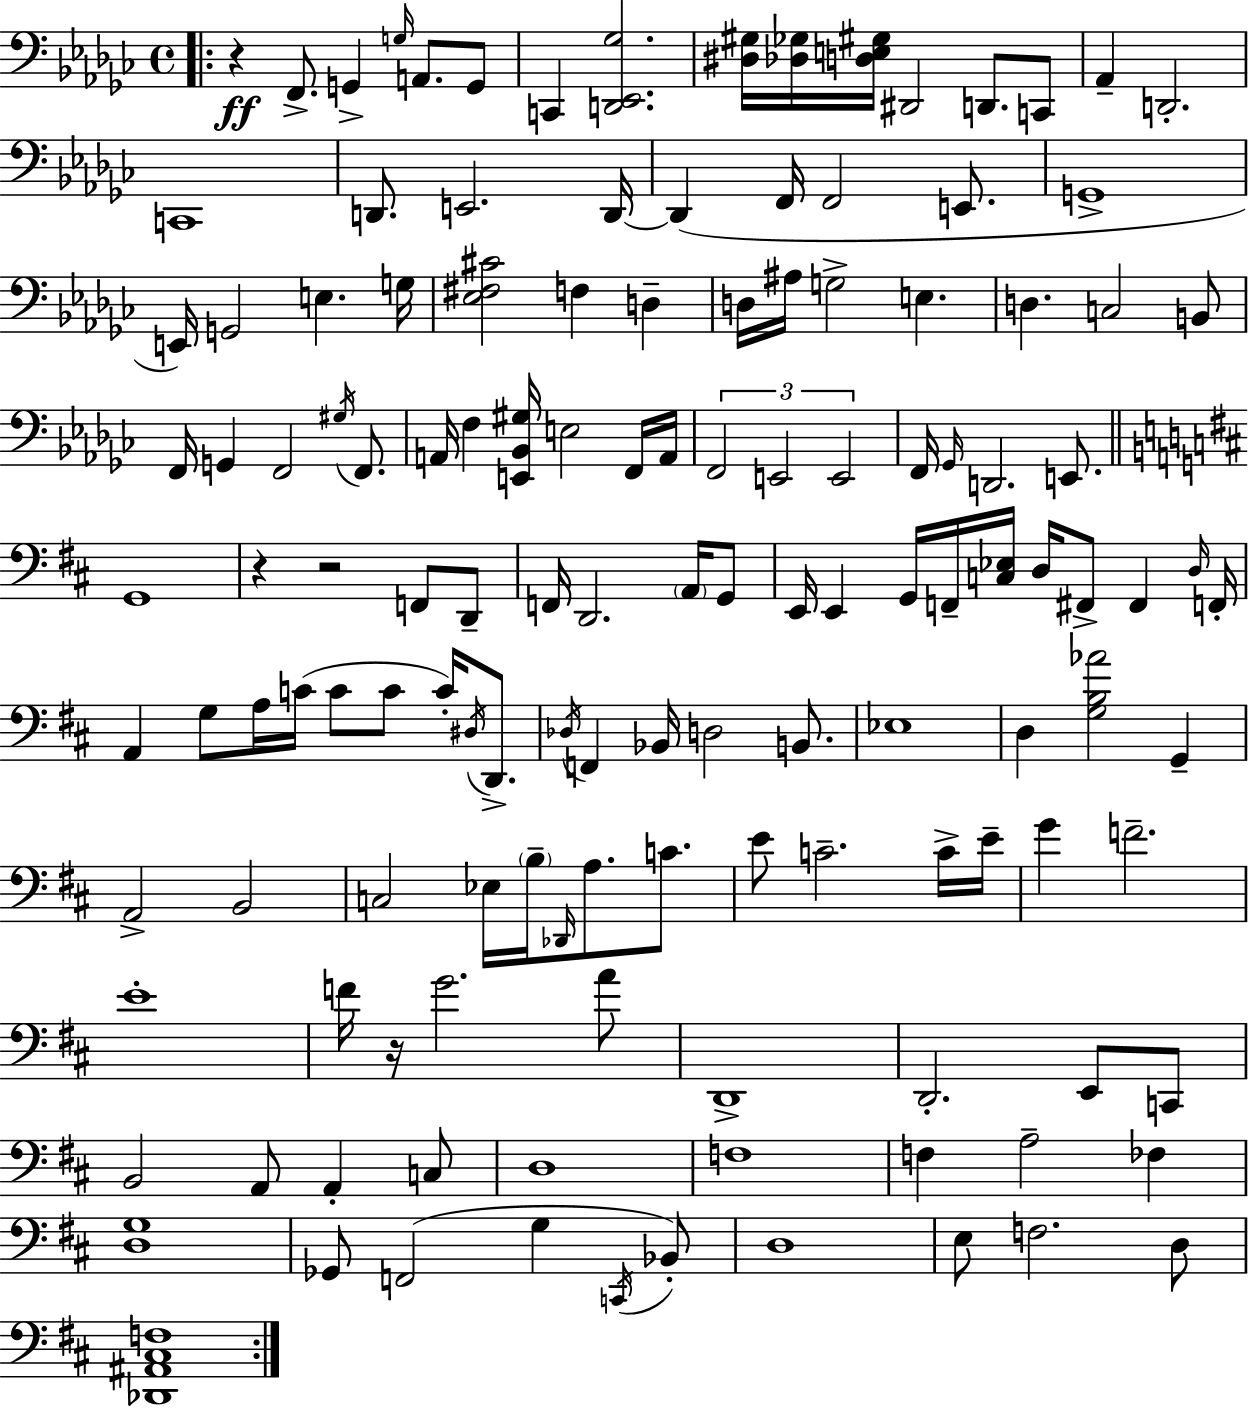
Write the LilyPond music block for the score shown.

{
  \clef bass
  \time 4/4
  \defaultTimeSignature
  \key ees \minor
  \repeat volta 2 { \bar ".|:" r4\ff f,8.-> g,4-> \grace { g16 } a,8. g,8 | c,4 <d, ees, ges>2. | <dis gis>16 <des ges>16 <d e gis>16 dis,2 d,8. c,8 | aes,4-- d,2.-. | \break c,1 | d,8. e,2. d,16~ | d,4( f,16 f,2 e,8. | g,1-> | \break e,16) g,2 e4. g16 | <ees fis cis'>2 f4 d4-- | d16 ais16 g2-> e4. | d4. c2 b,8 | \break f,16 g,4 f,2 \acciaccatura { gis16 } f,8. | a,16 f4 <e, bes, gis>16 e2 f,16 a,16 | \tuplet 3/2 { f,2 e,2 e,2 } | f,16 \grace { ges,16 } d,2. e,8. | \break \bar "||" \break \key d \major g,1 | r4 r2 f,8 d,8-- | f,16 d,2. \parenthesize a,16 g,8 | e,16 e,4 g,16 f,16-- <c ees>16 d16 fis,8-> fis,4 \grace { d16 } f,16-. | \break a,4 g8 a16 c'16( c'8 c'8 c'16-.) \acciaccatura { dis16 } d,8.-> | \acciaccatura { des16 } f,4 bes,16 d2 b,8. | ees1 | d4 <g b aes'>2 g,4-- | \break a,2-> b,2 | c2 ees16 \parenthesize b16-- \grace { des,16 } a8. c'8. | e'8 c'2.-- c'16-> e'16-- | g'4 f'2.-- | \break e'1-. | f'16 r16 g'2. a'8 | d,1-> | d,2.-. e,8 c,8 | \break b,2 a,8 a,4-. c8 | d1 | f1 | f4 a2-- fes4 | \break <d g>1 | ges,8 f,2( g4 \acciaccatura { c,16 }) bes,8-. | d1 | e8 f2. d8 | \break <des, ais, cis f>1 | }
}